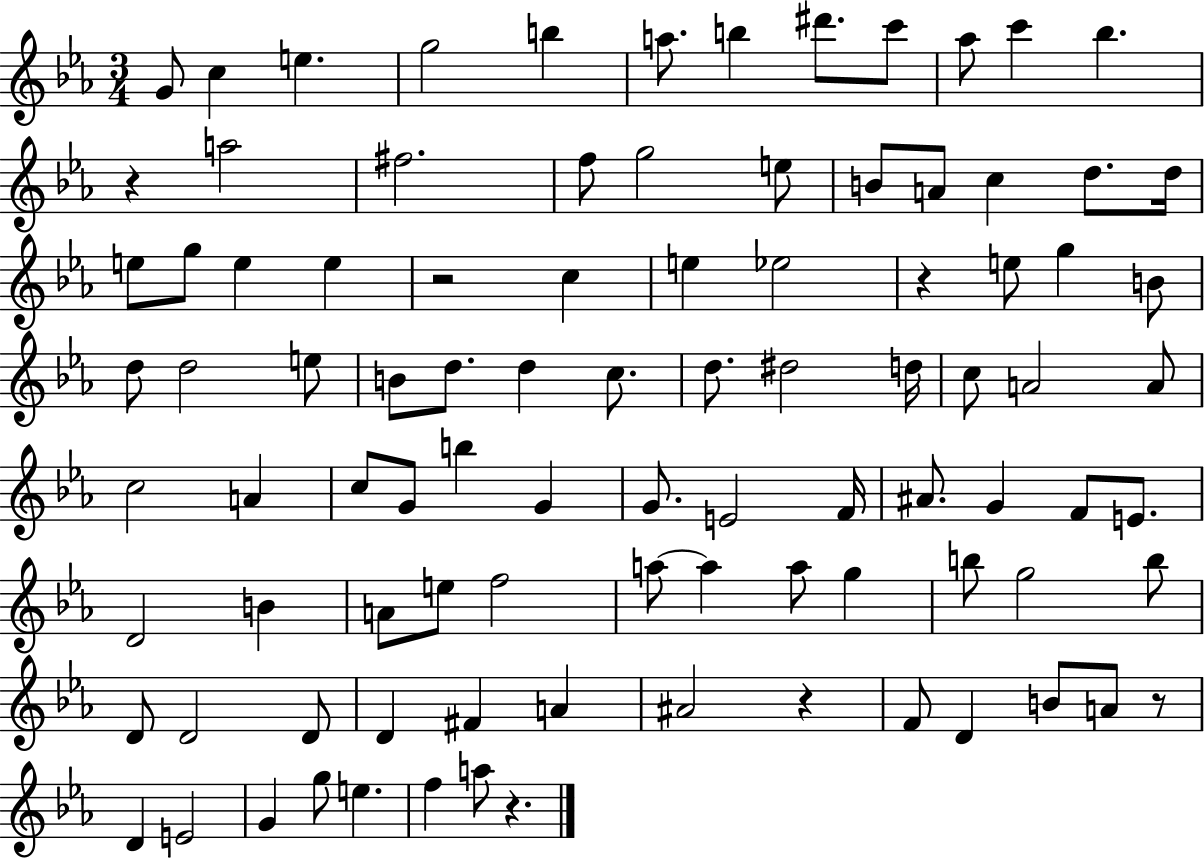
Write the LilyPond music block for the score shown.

{
  \clef treble
  \numericTimeSignature
  \time 3/4
  \key ees \major
  g'8 c''4 e''4. | g''2 b''4 | a''8. b''4 dis'''8. c'''8 | aes''8 c'''4 bes''4. | \break r4 a''2 | fis''2. | f''8 g''2 e''8 | b'8 a'8 c''4 d''8. d''16 | \break e''8 g''8 e''4 e''4 | r2 c''4 | e''4 ees''2 | r4 e''8 g''4 b'8 | \break d''8 d''2 e''8 | b'8 d''8. d''4 c''8. | d''8. dis''2 d''16 | c''8 a'2 a'8 | \break c''2 a'4 | c''8 g'8 b''4 g'4 | g'8. e'2 f'16 | ais'8. g'4 f'8 e'8. | \break d'2 b'4 | a'8 e''8 f''2 | a''8~ a''4 a''8 g''4 | b''8 g''2 b''8 | \break d'8 d'2 d'8 | d'4 fis'4 a'4 | ais'2 r4 | f'8 d'4 b'8 a'8 r8 | \break d'4 e'2 | g'4 g''8 e''4. | f''4 a''8 r4. | \bar "|."
}